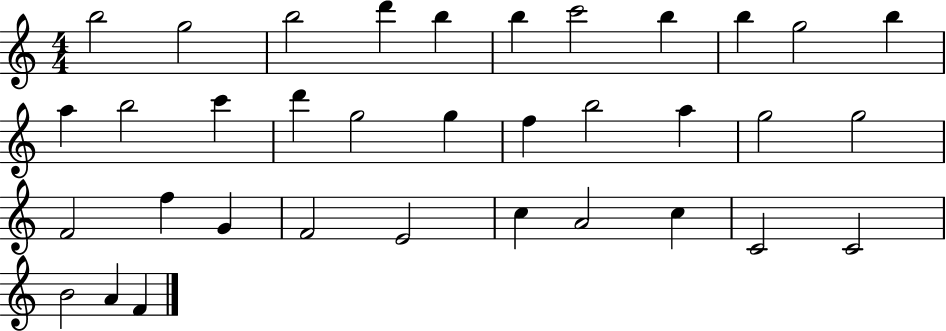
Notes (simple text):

B5/h G5/h B5/h D6/q B5/q B5/q C6/h B5/q B5/q G5/h B5/q A5/q B5/h C6/q D6/q G5/h G5/q F5/q B5/h A5/q G5/h G5/h F4/h F5/q G4/q F4/h E4/h C5/q A4/h C5/q C4/h C4/h B4/h A4/q F4/q